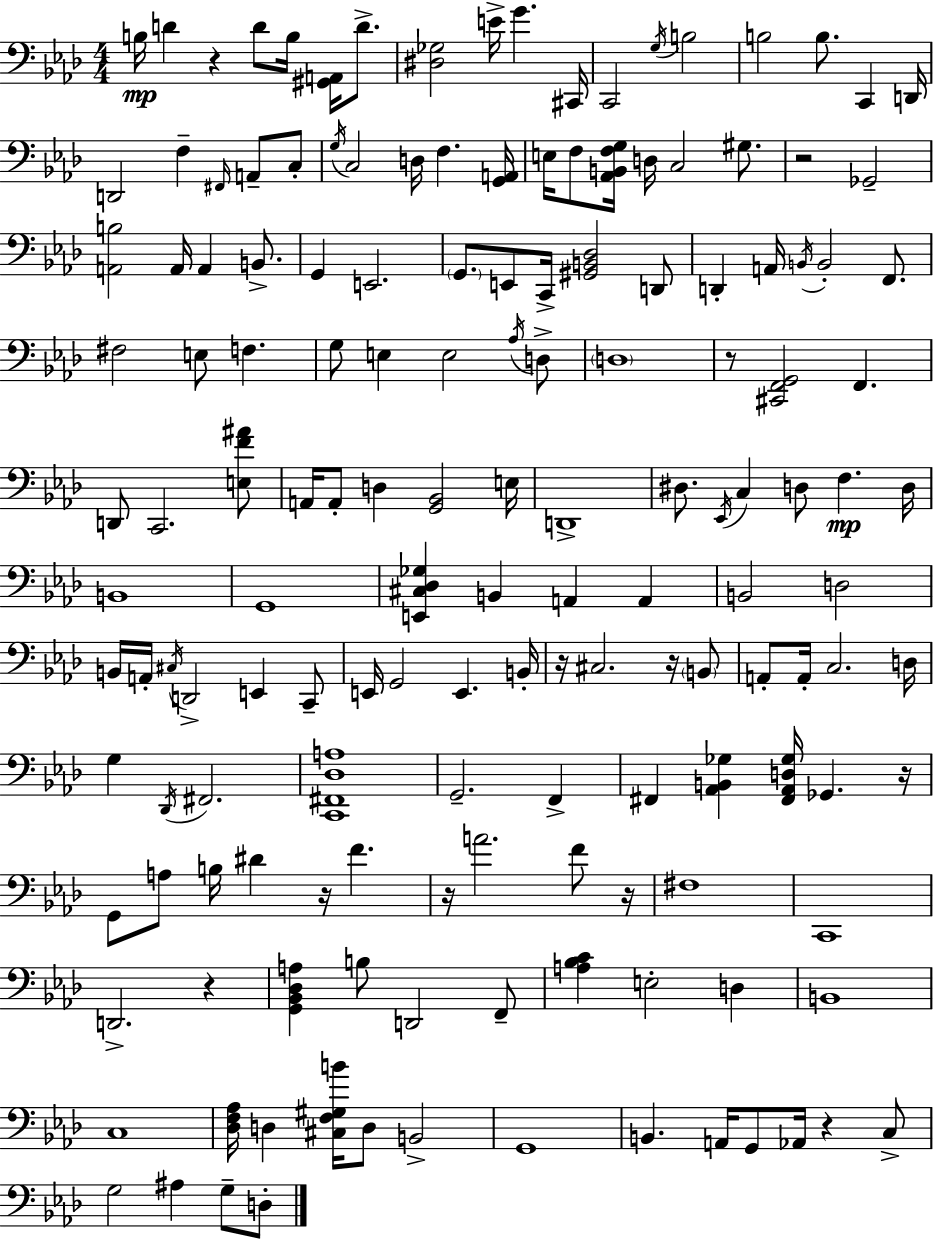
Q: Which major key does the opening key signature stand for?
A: Ab major